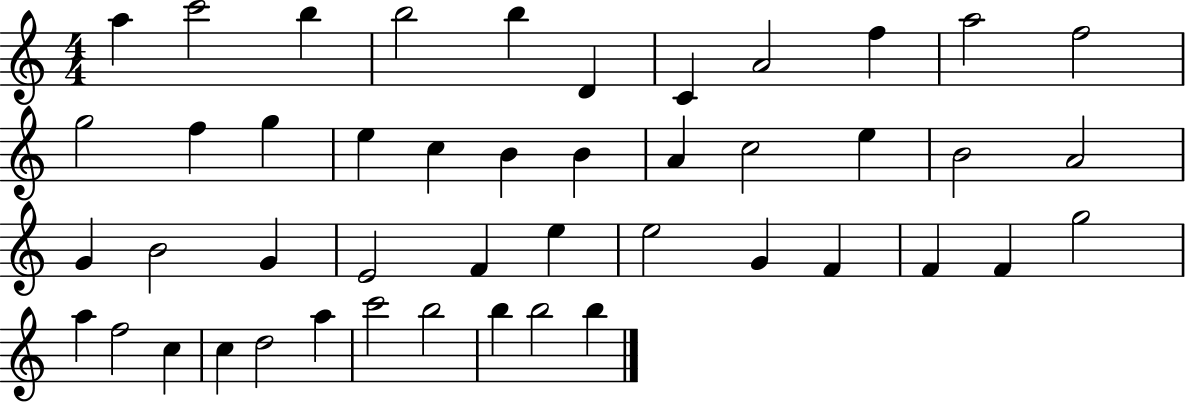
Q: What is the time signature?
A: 4/4